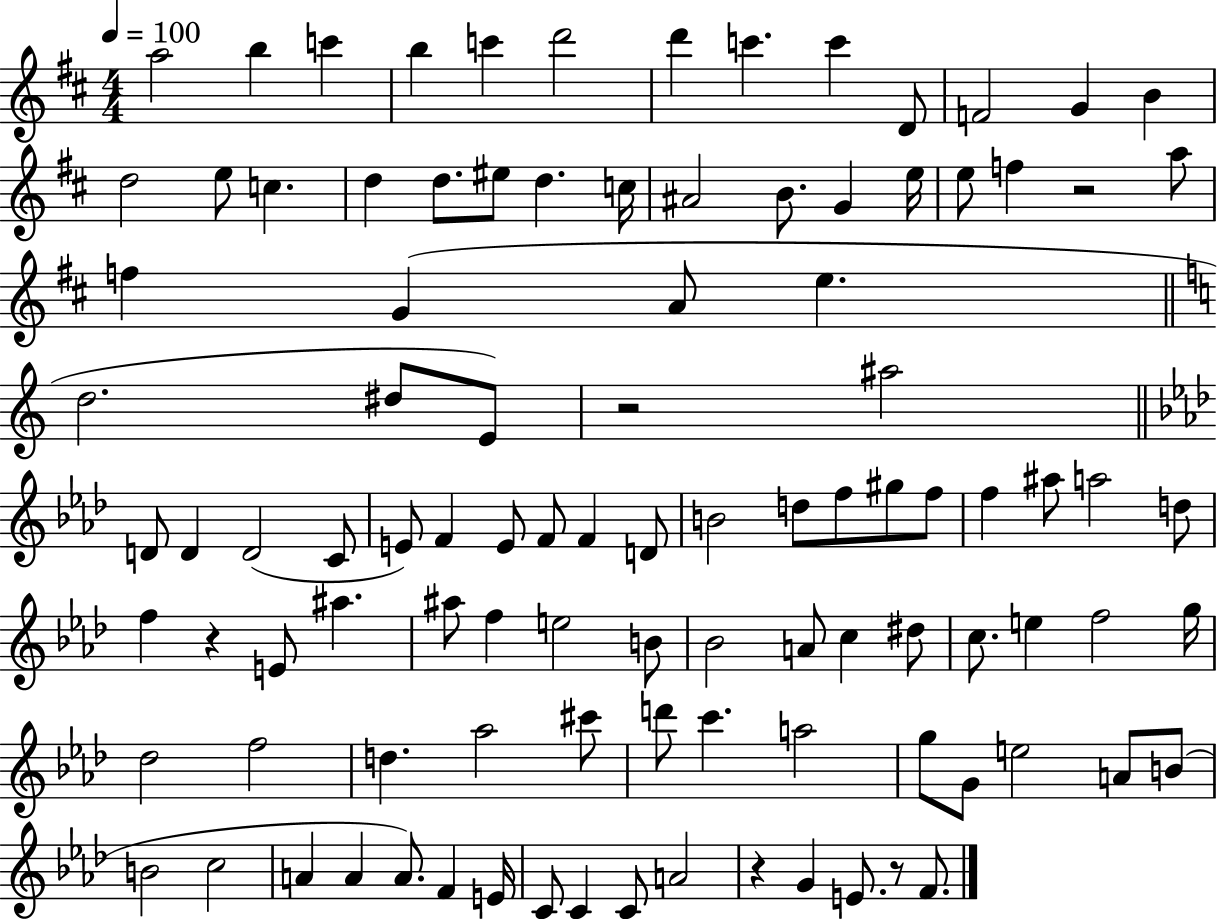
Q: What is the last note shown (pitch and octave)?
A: F4